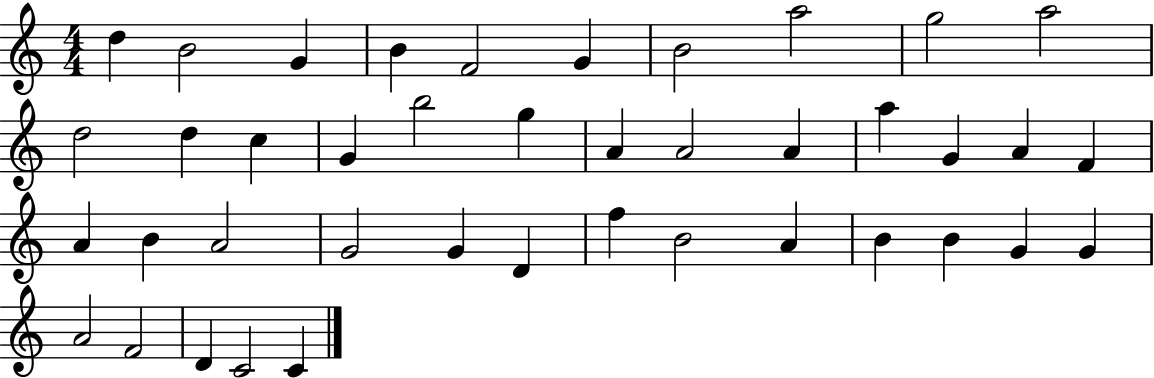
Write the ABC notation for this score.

X:1
T:
M:4/4
L:1/8
K:C
d2 B4 G2 | B2 F4 G2 | B4 a4 | g4 a4 |
d4 d2 c2 | G2 b4 g2 | A2 A4 A2 | a2 G2 A2 F2 |
A2 B2 A4 | G4 G2 D2 | f2 B4 A2 | B2 B2 G2 G2 |
A4 F4 | D2 C4 C2 |]